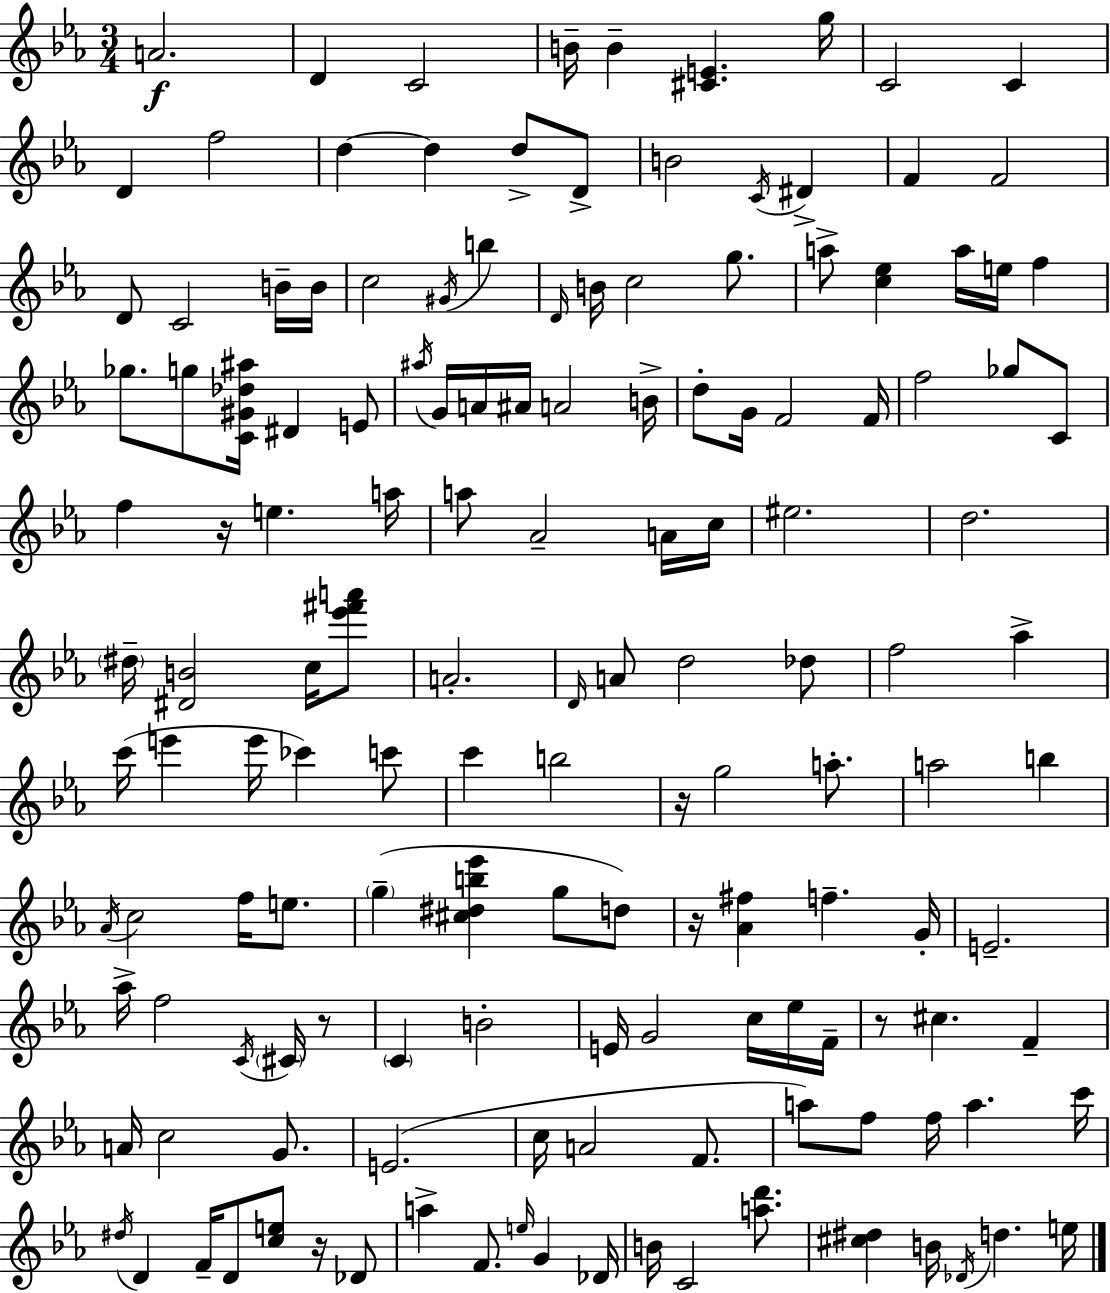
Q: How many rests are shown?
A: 6